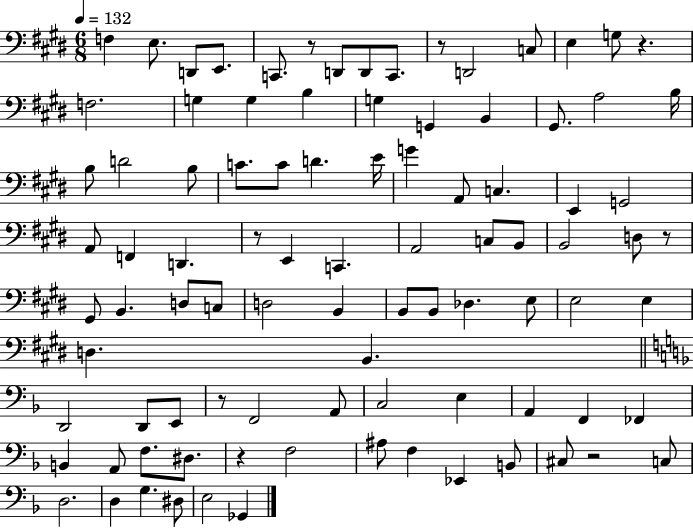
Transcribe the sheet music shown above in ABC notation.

X:1
T:
M:6/8
L:1/8
Q:1/4=132
K:E clef=bass
=F,2 E,3/2 =D,, E,,3/2 | =C,,3/2 z =D,, =D,, =C,,3/2 | z =D,,4 =C, | E,2 =G, z3 |
=F,6 | =G,2 =G,2 B,2 | =G,2 =G,,2 B,,2 | G,,3/2 A,4 B,/2 |
B, =D4 B, | =C3/2 =C =D3 E/2 | =G2 A,, =C,3 | E,,2 =G,,4 |
A,, =F,,2 =D,,3 | z E,,2 =C,,3 | A,,4 =C, B,, | B,,4 =D, z |
G,, B,,3 =D, =C, | =D,4 B,,2 | B,, B,, _D,3 E, | E,4 E,2 |
=D,3 B,,3 ||
K:F clef=bass
D,,4 D,, E,, | z F,,4 A,, | C,4 E,2 | A,,2 F,,2 _F,,2 |
=B,,2 A,, F,3/2 ^D,3/2 | z2 F,4 | ^A, F,2 _E,,2 =B,, | ^C, z4 =C, |
D,6 | D,2 G,3 ^D, | E,4 _G,,2 |]